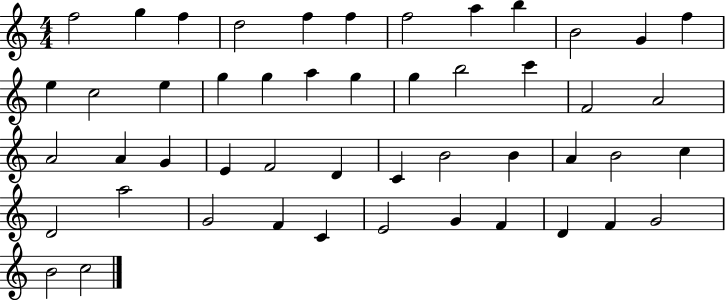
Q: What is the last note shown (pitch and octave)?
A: C5